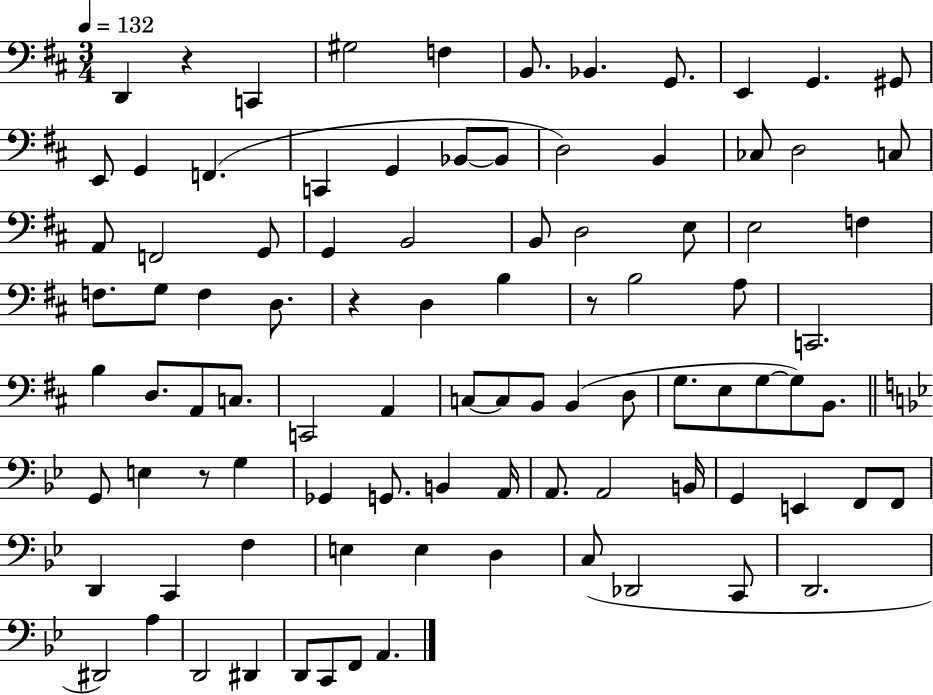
{
  \clef bass
  \numericTimeSignature
  \time 3/4
  \key d \major
  \tempo 4 = 132
  d,4 r4 c,4 | gis2 f4 | b,8. bes,4. g,8. | e,4 g,4. gis,8 | \break e,8 g,4 f,4.( | c,4 g,4 bes,8~ bes,8 | d2) b,4 | ces8 d2 c8 | \break a,8 f,2 g,8 | g,4 b,2 | b,8 d2 e8 | e2 f4 | \break f8. g8 f4 d8. | r4 d4 b4 | r8 b2 a8 | c,2. | \break b4 d8. a,8 c8. | c,2 a,4 | c8~ c8 b,8 b,4( d8 | g8. e8 g8~ g8) b,8. | \break \bar "||" \break \key g \minor g,8 e4 r8 g4 | ges,4 g,8. b,4 a,16 | a,8. a,2 b,16 | g,4 e,4 f,8 f,8 | \break d,4 c,4 f4 | e4 e4 d4 | c8( des,2 c,8 | d,2. | \break dis,2) a4 | d,2 dis,4 | d,8 c,8 f,8 a,4. | \bar "|."
}